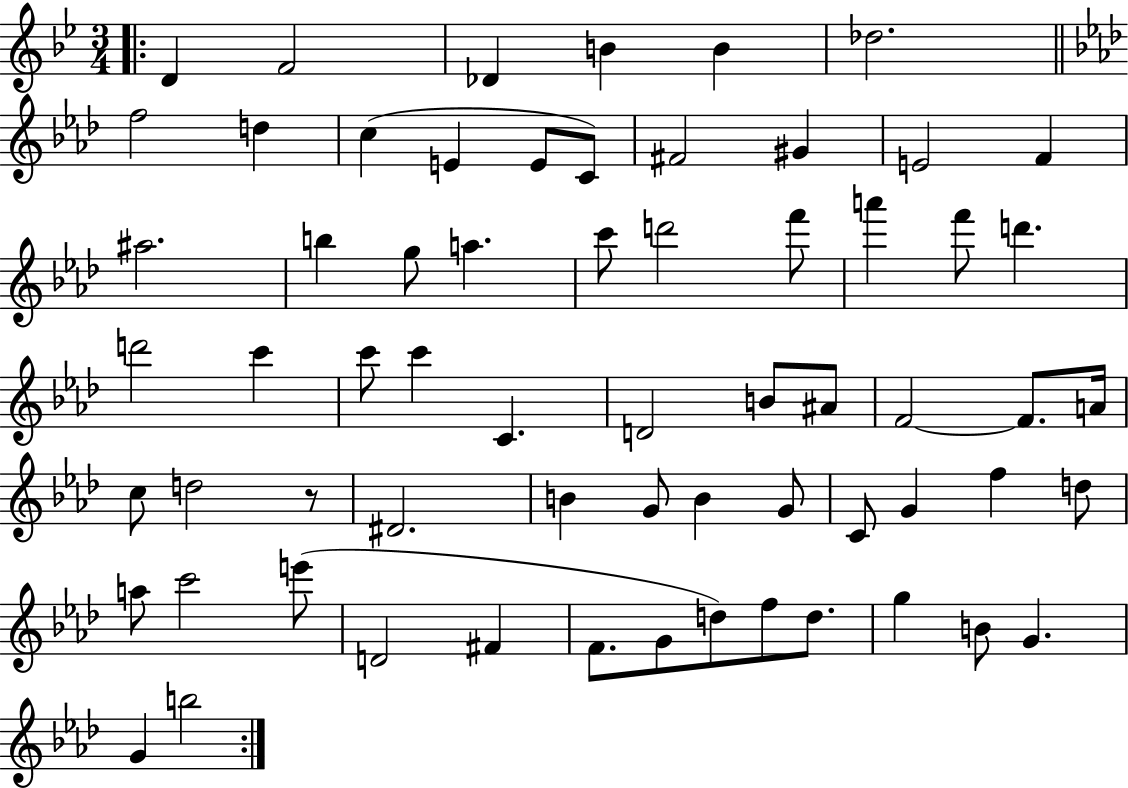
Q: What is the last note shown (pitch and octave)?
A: B5